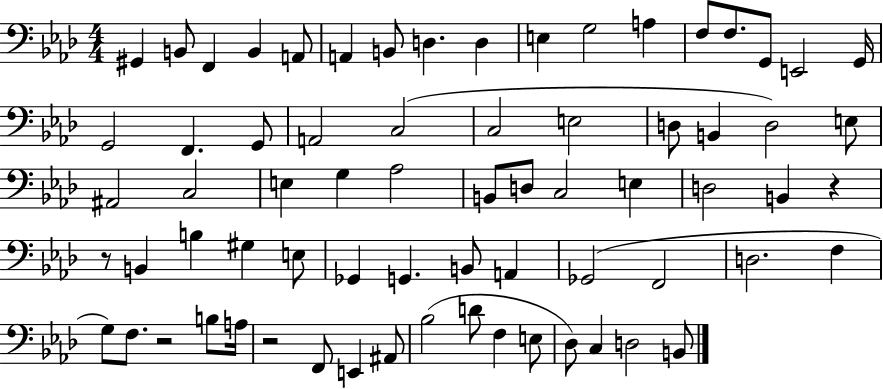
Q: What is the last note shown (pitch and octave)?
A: B2